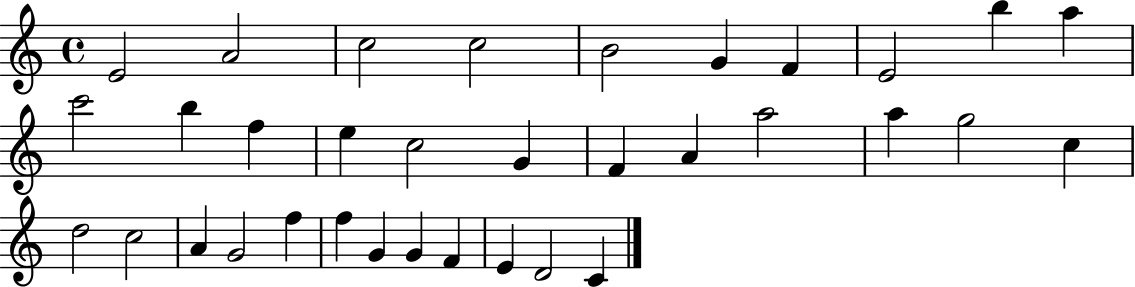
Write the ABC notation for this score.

X:1
T:
M:C
L:1/8
K:C
E4 A4 | c4 c4 | B4 G2 F2 | E4 b2 a2 |
c'4 b2 f2 | e2 c4 G2 | F2 A2 a4 | a2 g4 c2 |
d4 c4 | A2 G4 f2 | f2 G2 G2 F2 | E2 D4 C2 |]